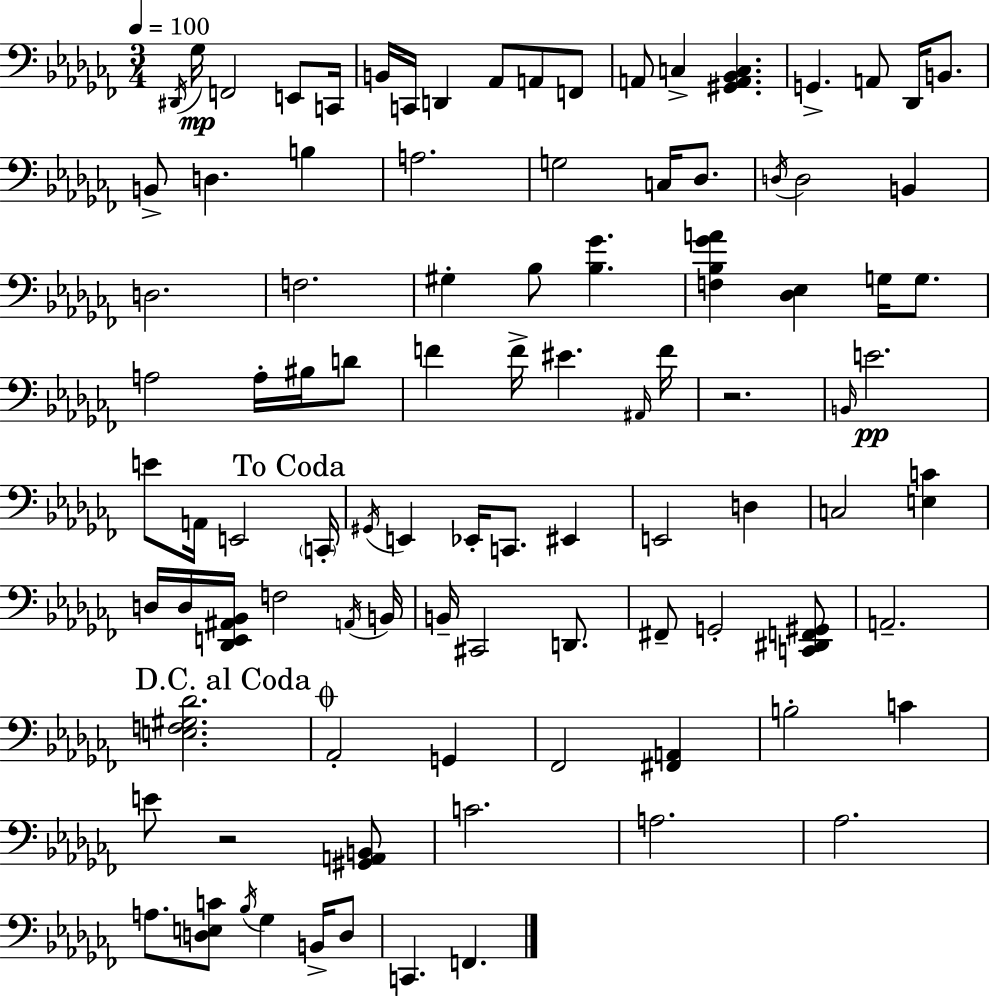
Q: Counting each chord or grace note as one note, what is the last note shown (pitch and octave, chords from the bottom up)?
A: F2